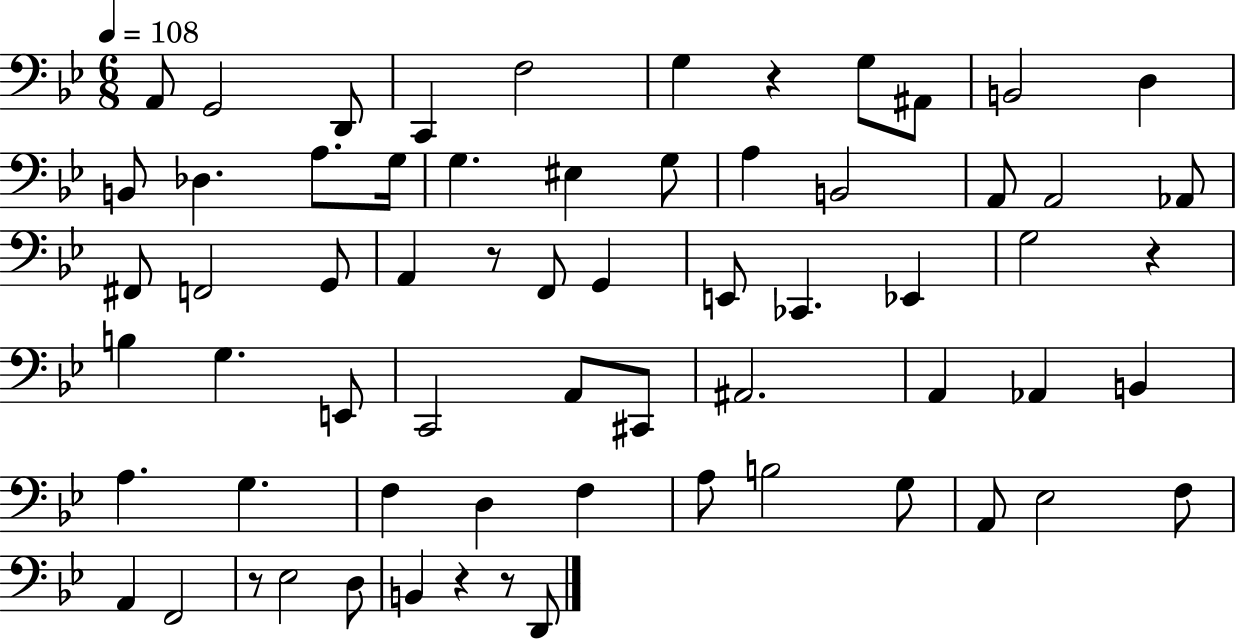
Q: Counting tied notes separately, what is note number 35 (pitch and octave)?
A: E2